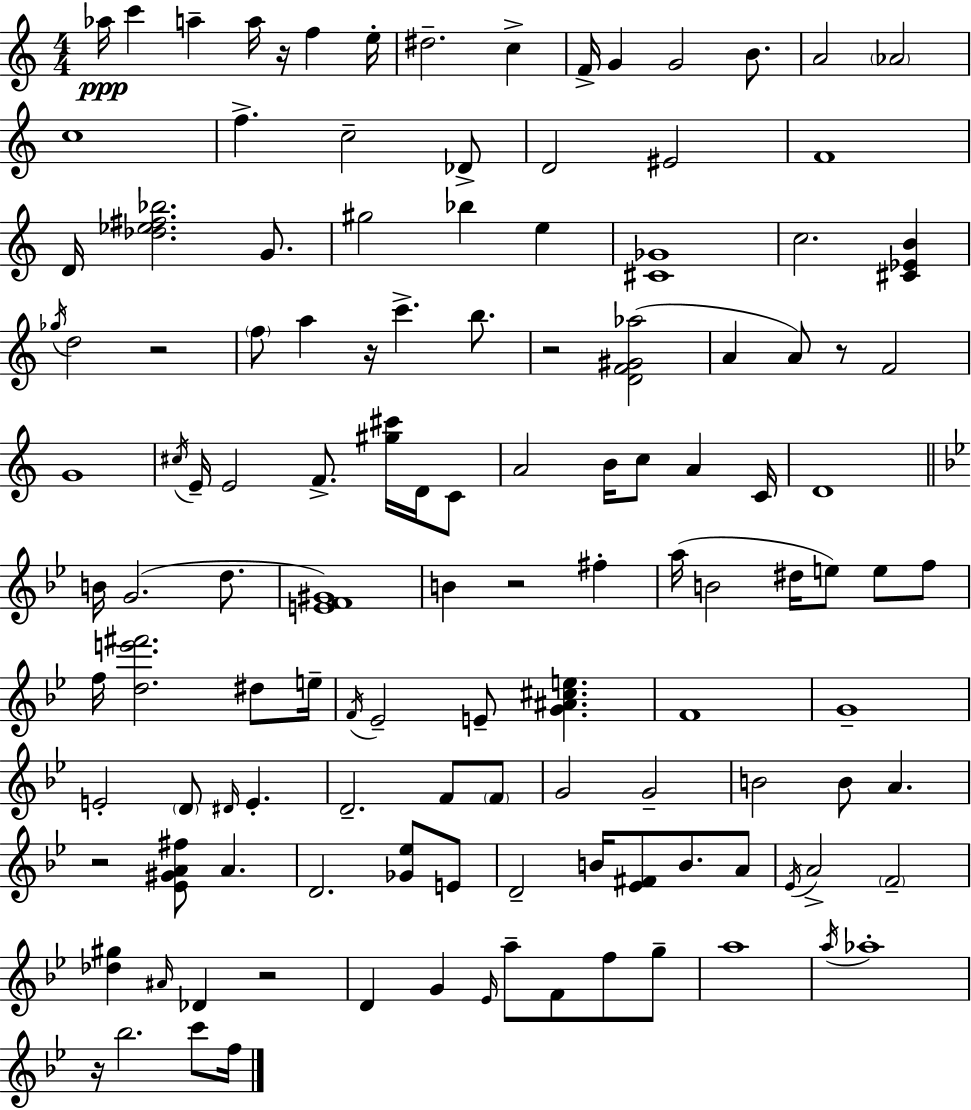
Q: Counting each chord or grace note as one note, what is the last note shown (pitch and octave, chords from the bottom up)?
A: F5